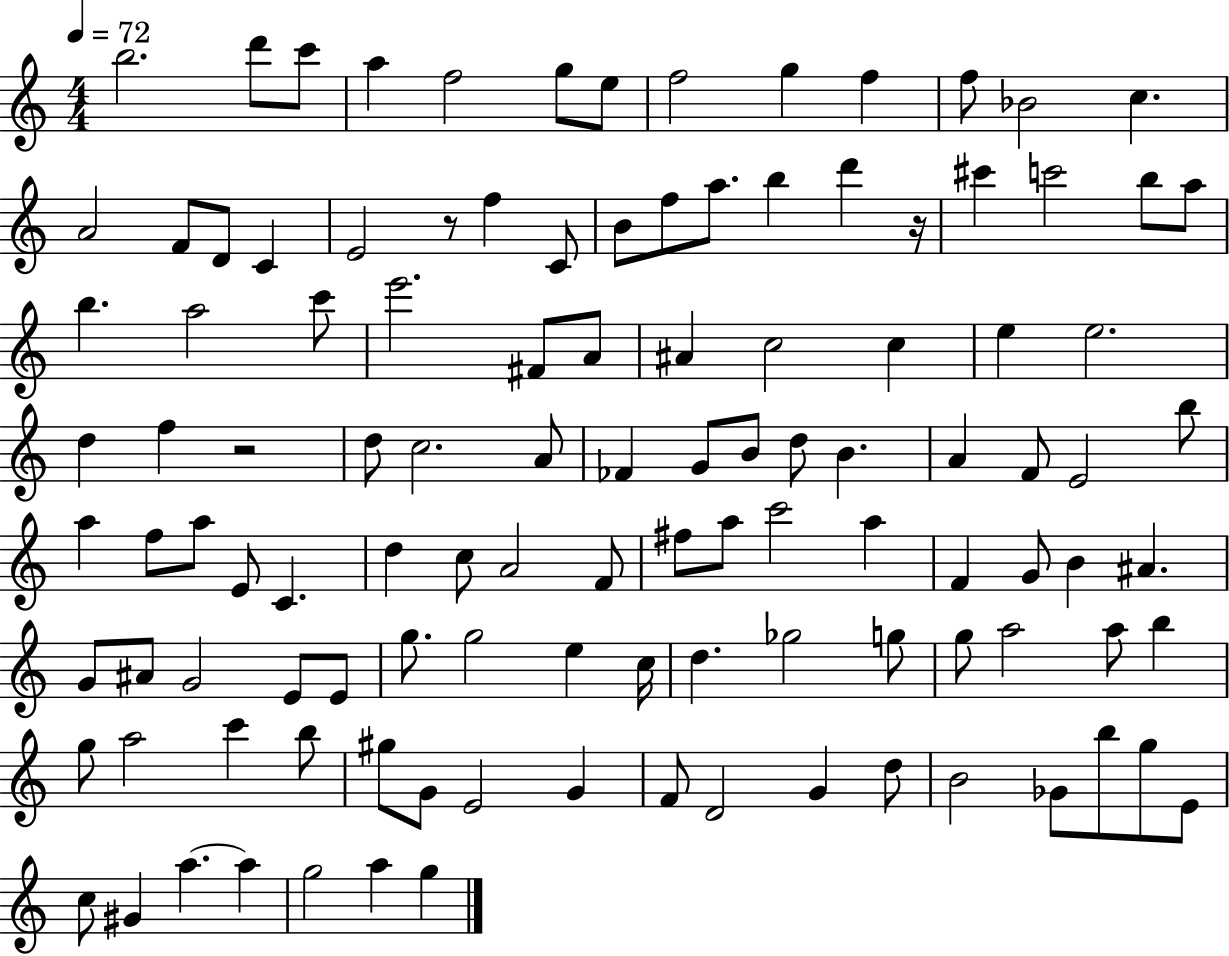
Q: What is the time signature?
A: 4/4